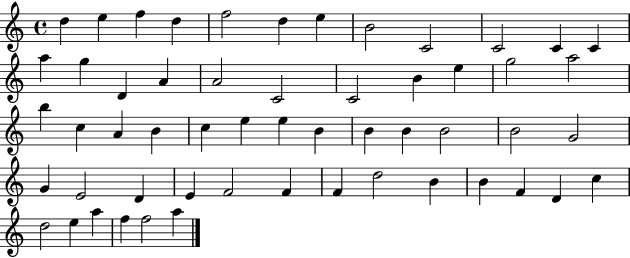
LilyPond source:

{
  \clef treble
  \time 4/4
  \defaultTimeSignature
  \key c \major
  d''4 e''4 f''4 d''4 | f''2 d''4 e''4 | b'2 c'2 | c'2 c'4 c'4 | \break a''4 g''4 d'4 a'4 | a'2 c'2 | c'2 b'4 e''4 | g''2 a''2 | \break b''4 c''4 a'4 b'4 | c''4 e''4 e''4 b'4 | b'4 b'4 b'2 | b'2 g'2 | \break g'4 e'2 d'4 | e'4 f'2 f'4 | f'4 d''2 b'4 | b'4 f'4 d'4 c''4 | \break d''2 e''4 a''4 | f''4 f''2 a''4 | \bar "|."
}